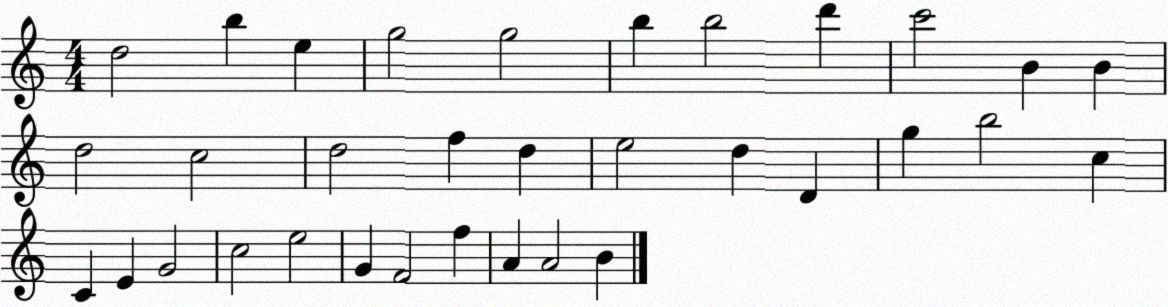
X:1
T:
M:4/4
L:1/8
K:C
d4 b2 e2 | g4 g4 | b2 b4 d'2 | c'4 B2 B2 |
d4 c4 | d4 f2 d2 | e4 d2 D2 | g2 b4 c2 |
C2 E2 G4 | c4 e4 | G2 F4 f2 | A2 A4 B2 |]